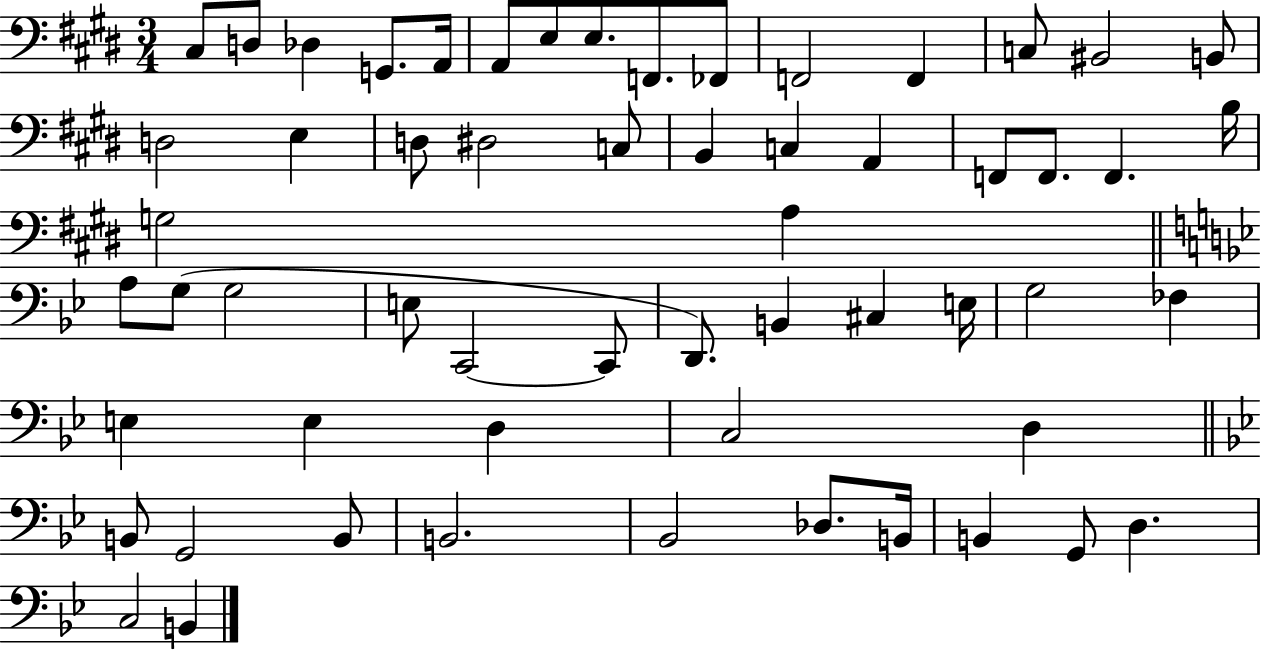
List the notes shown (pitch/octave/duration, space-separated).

C#3/e D3/e Db3/q G2/e. A2/s A2/e E3/e E3/e. F2/e. Fb2/e F2/h F2/q C3/e B#2/h B2/e D3/h E3/q D3/e D#3/h C3/e B2/q C3/q A2/q F2/e F2/e. F2/q. B3/s G3/h A3/q A3/e G3/e G3/h E3/e C2/h C2/e D2/e. B2/q C#3/q E3/s G3/h Fb3/q E3/q E3/q D3/q C3/h D3/q B2/e G2/h B2/e B2/h. Bb2/h Db3/e. B2/s B2/q G2/e D3/q. C3/h B2/q